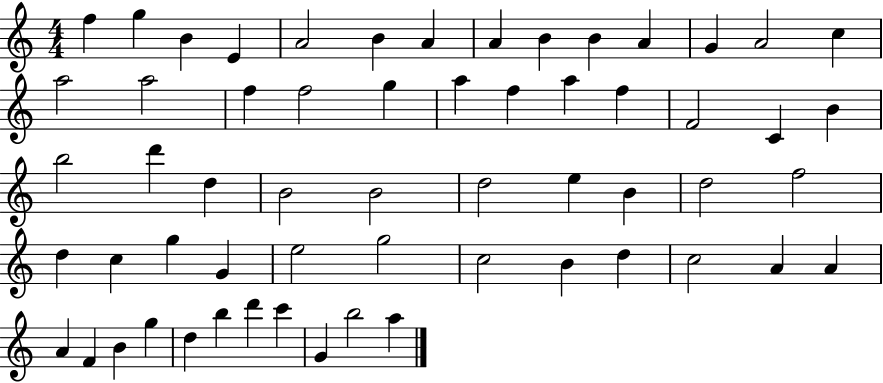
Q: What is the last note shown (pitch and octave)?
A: A5